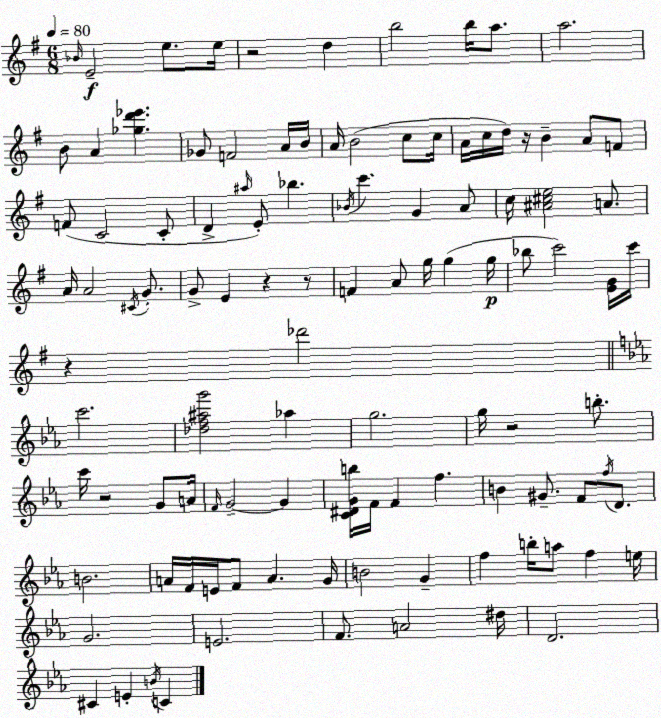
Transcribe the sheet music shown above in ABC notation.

X:1
T:
M:6/8
L:1/8
Q:1/4=80
K:Em
{_B/2} !f!!tenuto!E4 e3/2 e/2 | z4 d2 | b4 b/2 a3/2 | a6 |
B A2 [_gd'_e']3 | _G =F4 A/2 B/2 | A/2 (B4 c c/2 | A/2 c/2 d/2) z/2 !tenuto!B2 A =F |
(=F C4 .C | !accent!D2 {^a/2} .E) _b3 | {/_B/2} c'3 G2 A | c/2 [^A^ce]4 =A3/2 |
A/2 A4 {/^C/2} .G3/2 | !accent!G E2 z2 z | =F2 A g/2 (g2 !p!g/2 | _b c'4) [EG]/2 c'/2 |
z2 _d'4 ||
K:Eb
c'6 | [_df^ag']4 _a2 | g6 | g/2 z4 .=b3/2 |
c'/2 z4 G =A/2 | {F/2} !tenuto!G4- G2 | [C^DG=b]/2 F/2 F2 f3 | =B2 !tenuto!^G3/2 F {/f/2} D3/2 |
=B6 | =A/2 F/2 =E/2 F =A3 G/2 | =B4 !tenuto!G2 | f2 .=b/2 =a f2 =e/2 |
G6 | =E6 | F3/2 =A4 ^d/2 | D6 |
^C2 .=E2 {/=B/2} =C2 |]